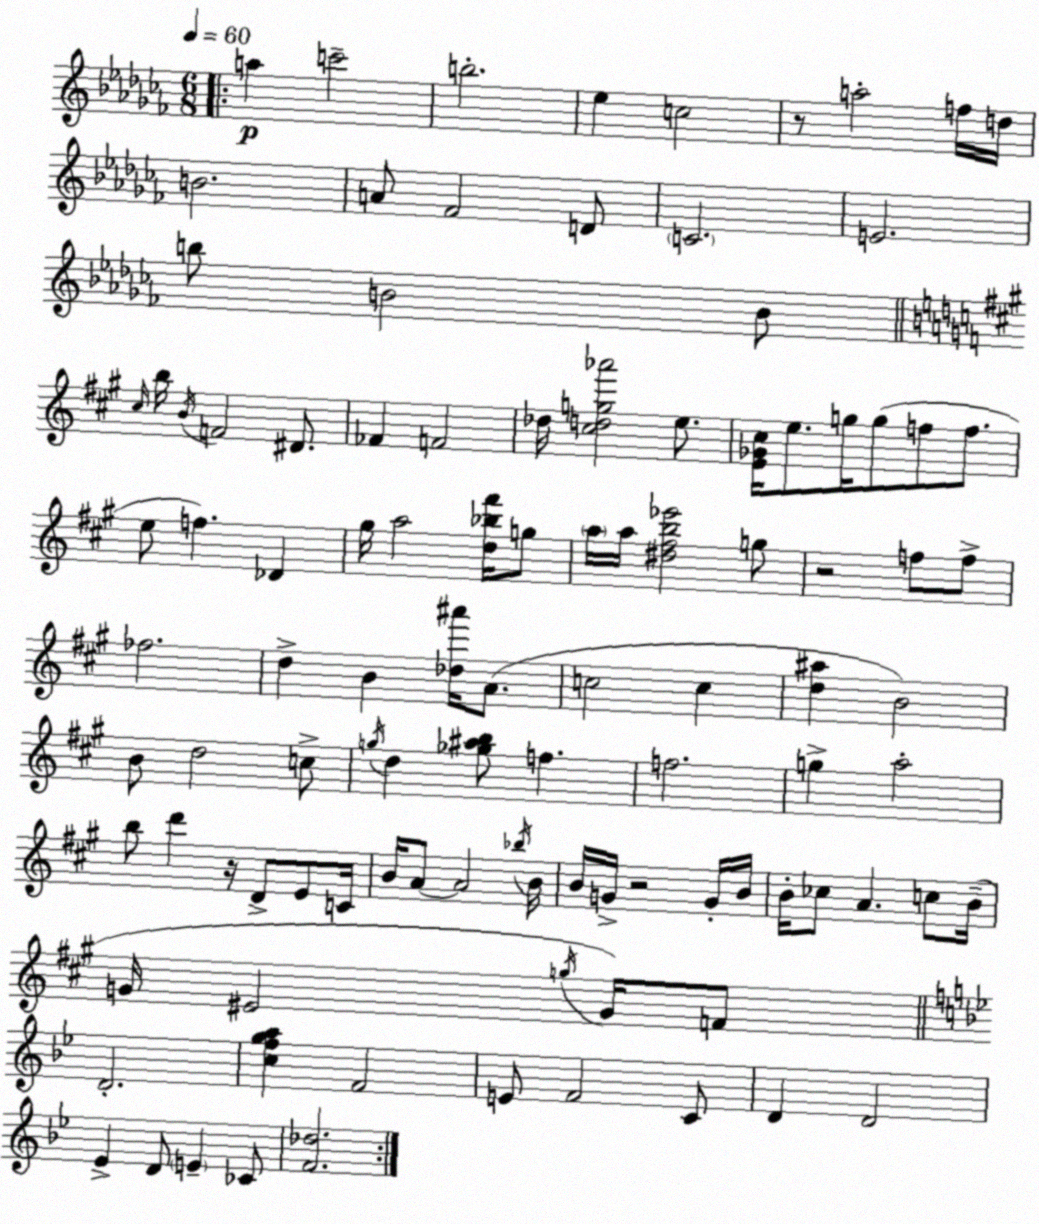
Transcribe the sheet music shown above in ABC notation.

X:1
T:
M:6/8
L:1/8
Q:1/4=60
K:Abm
|: !p!=a2 !tenuto!=c'4 | .=b6 | e2 =c4 | z .=a4 =f/2 =d/2 |
=B6 | =A F4 =D | =C6 | =E6 |
=b =B4 =B ||
K:A
{c/2} b/2 {/B/2} =F4 ^D3/2 | _F2 =F4 | _d/2 [c=d=g_a']4 e3/2 | [E_Gc]/2 e3/2 =g/2 (=g =f =f3/2 |
e =f3) _D2 | g/2 a4 [d_bf']/2 =g | a/2 a/2 [^dfb_e']4 =g | z4 =f !accent!=f |
_f6 | !accent!d2 B2 [_d^a']/2 (=A3/2 | =c4 =c2 | [d^a]2 B4) |
B d4 !accent!=c | {/=g/2} d2 [_g^ab] =f3 | =f6 | !accent!=g2 .a4 |
b d'2 z/2 !accent!D E =C/2 | B/2 A- A4 {/_b/2} =B/2 | B/2 !accent!=G/2 z4 .=G/2 B/2 | .B/2 _c A3 =c (!tenuto!B/2 |
=G/2 ^E4 {/=g/2} =G/2) =F ||
K:Bb
.D6 | [cfga]2 F4 | =E F4 C | D2 D4 |
!accent!E2 D !tenuto!=E2 _C | [F_d]6 :|